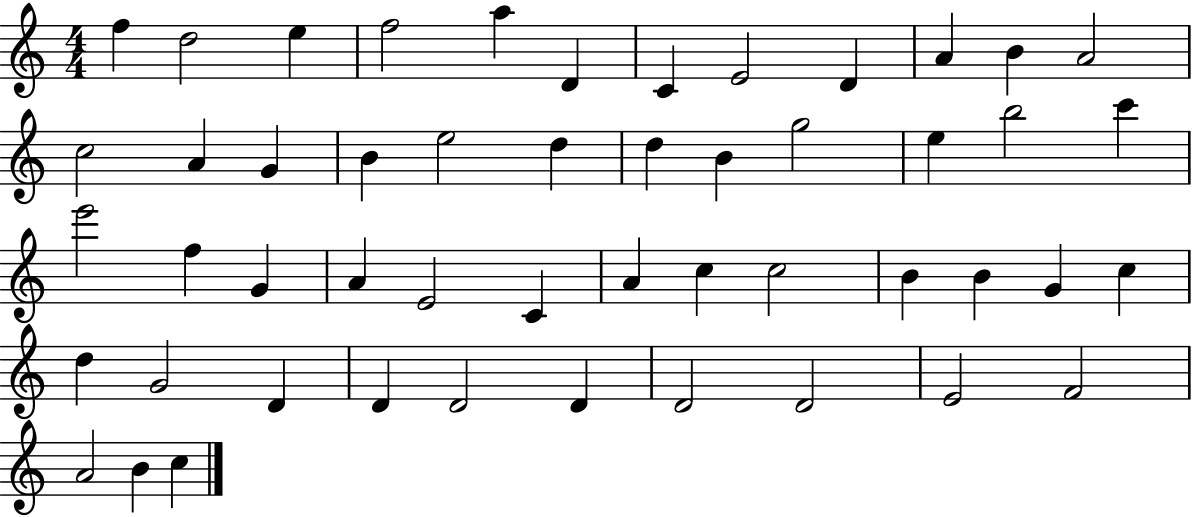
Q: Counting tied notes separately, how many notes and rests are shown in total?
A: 50